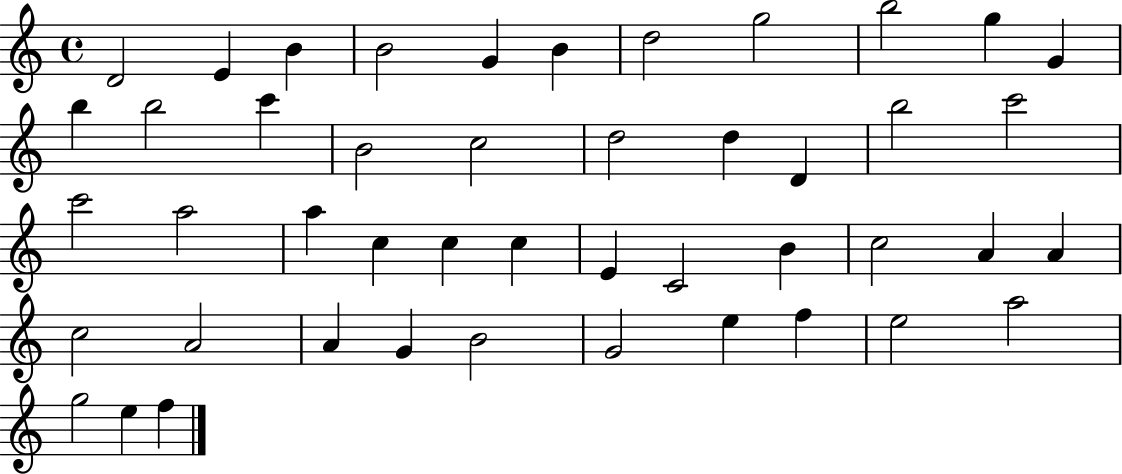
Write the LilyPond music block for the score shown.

{
  \clef treble
  \time 4/4
  \defaultTimeSignature
  \key c \major
  d'2 e'4 b'4 | b'2 g'4 b'4 | d''2 g''2 | b''2 g''4 g'4 | \break b''4 b''2 c'''4 | b'2 c''2 | d''2 d''4 d'4 | b''2 c'''2 | \break c'''2 a''2 | a''4 c''4 c''4 c''4 | e'4 c'2 b'4 | c''2 a'4 a'4 | \break c''2 a'2 | a'4 g'4 b'2 | g'2 e''4 f''4 | e''2 a''2 | \break g''2 e''4 f''4 | \bar "|."
}